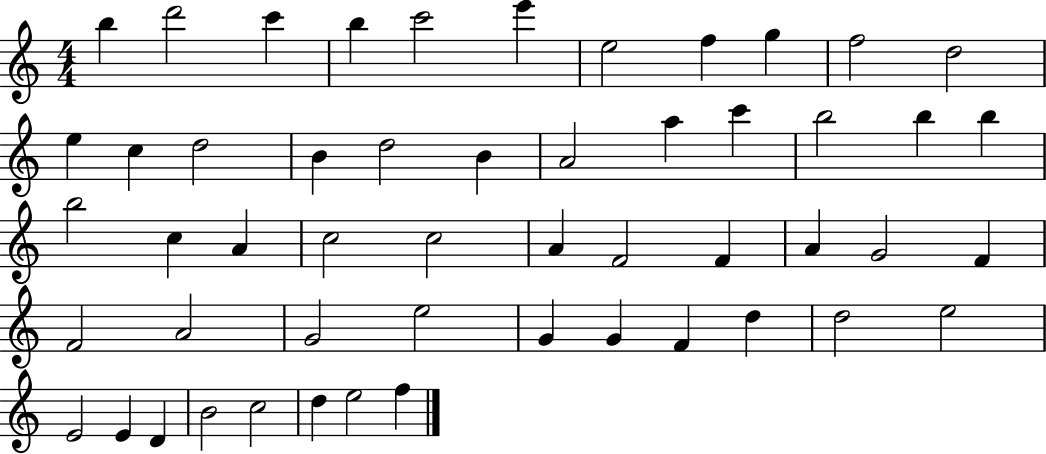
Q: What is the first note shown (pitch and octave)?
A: B5